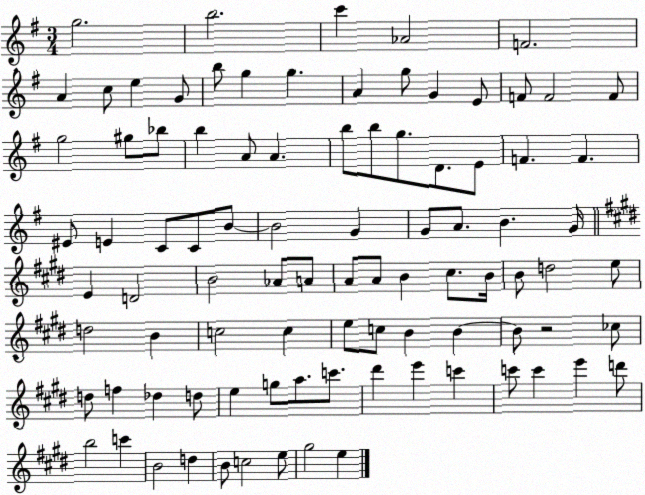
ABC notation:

X:1
T:
M:3/4
L:1/8
K:G
g6 | b6 | c'2 _A4 | =F6 |
A2 c e2 G | b g2 g3 | A2 g G2 E | =F =F4 =F |
g4 ^g _b | b2 A A3 | b b g3/2 D3/2 E | =F3 =F3 |
^E =E2 C C B- | B4 G2 | G A3/2 B3 G/2 ||
K:E
E2 =D4 | B4 _A =A | A A B2 c3/2 B/2 | B =d4 e |
=d4 B2 | =c4 =c2 | e =c B2 B2- | B z4 _c |
=d =f2 _d2 =d | e2 =g a3/2 =c'3/2 | d'2 e'2 =c'2 | =c' =c'2 e'2 =d' |
b4 =c'2 | B4 =d2 | B =c4 e | g4 e2 |]